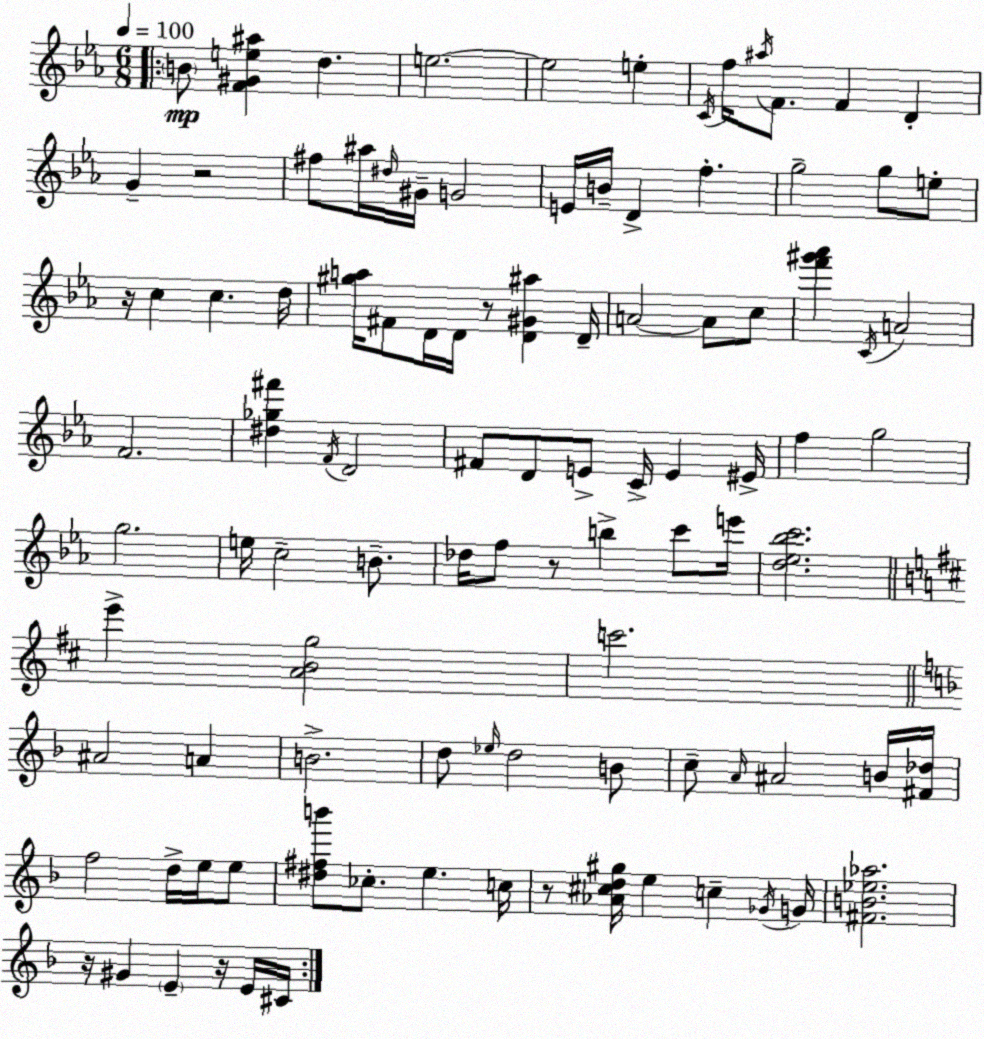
X:1
T:
M:6/8
L:1/8
Q:1/4=100
K:Cm
|: !mp!=B [F^G=e^a]2 d3 | =e6- | =e4 .=e2 | {/C/2} f/2 {/^a/2} F3/2 F2 .D2 |
!tenuto!G2 z4 | ^f ^a/2 {^d/2} !tenuto!^G/2 =G4 | =E/2 !tenuto!=B/2 !accent!D2 .f3 | !tenuto!g4 g .=e |
z/2 c2 c3 d/2 | [^g=a]/2 ^F D/2 D/2 z [D^G^a]2 !tenuto!D/2 | =A4- =A c | [f'^g'a']2 {/C/2} =A4 |
F6 | [^d_g^f']2 {/=F/2} =D4 | ^F D !accent!=E !accent!C/2 =E2 !accent!^E/2 | f2 g4 |
g6 | =e/2 !tenuto!c4 !tenuto!=B3/2 | _d/2 f z !accent!=b2 c' =e'/2 | [debc']6 ||
K:D
!accent!e'2 [ABg]4 | =c'6 ||
K:Dm
^A4 =A2 | !accent!=B6 | d {_e/2} d4 =B | !tenuto!c {A/2} ^A4 =B/2 [^F_d]/2 |
f4 !accent!d/2 e/2 e | [^d^f=b'] ._c3/2 e3 =c/2 | z [_A^cd^g]/2 e2 !tenuto!=c2 {/_G/2} =G/2 | [^F=B_e_a]6 |
z/2 ^G2 !tenuto!E2 z/2 E/2 ^C/2 :|